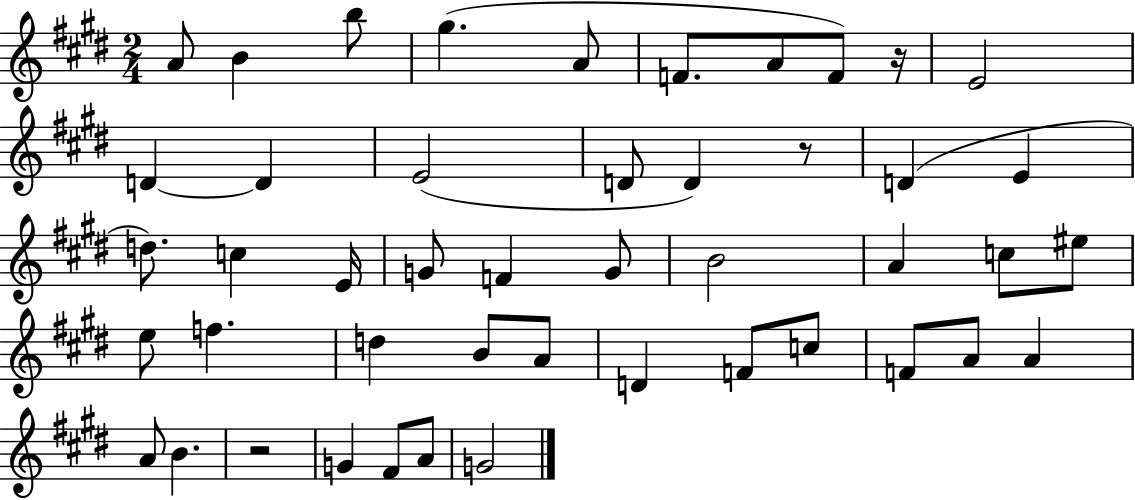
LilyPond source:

{
  \clef treble
  \numericTimeSignature
  \time 2/4
  \key e \major
  a'8 b'4 b''8 | gis''4.( a'8 | f'8. a'8 f'8) r16 | e'2 | \break d'4~ d'4 | e'2( | d'8 d'4) r8 | d'4( e'4 | \break d''8.) c''4 e'16 | g'8 f'4 g'8 | b'2 | a'4 c''8 eis''8 | \break e''8 f''4. | d''4 b'8 a'8 | d'4 f'8 c''8 | f'8 a'8 a'4 | \break a'8 b'4. | r2 | g'4 fis'8 a'8 | g'2 | \break \bar "|."
}